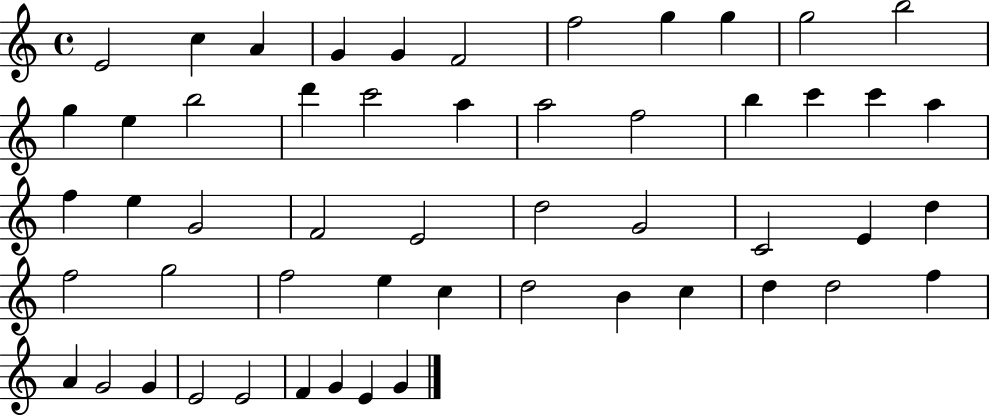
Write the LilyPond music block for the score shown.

{
  \clef treble
  \time 4/4
  \defaultTimeSignature
  \key c \major
  e'2 c''4 a'4 | g'4 g'4 f'2 | f''2 g''4 g''4 | g''2 b''2 | \break g''4 e''4 b''2 | d'''4 c'''2 a''4 | a''2 f''2 | b''4 c'''4 c'''4 a''4 | \break f''4 e''4 g'2 | f'2 e'2 | d''2 g'2 | c'2 e'4 d''4 | \break f''2 g''2 | f''2 e''4 c''4 | d''2 b'4 c''4 | d''4 d''2 f''4 | \break a'4 g'2 g'4 | e'2 e'2 | f'4 g'4 e'4 g'4 | \bar "|."
}